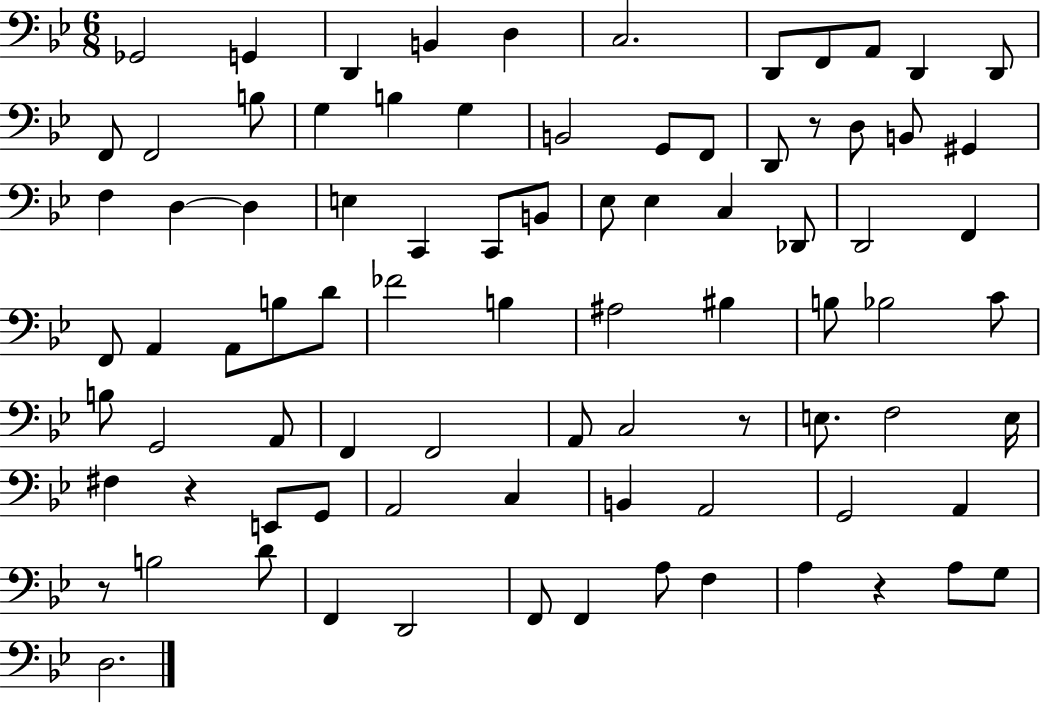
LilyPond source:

{
  \clef bass
  \numericTimeSignature
  \time 6/8
  \key bes \major
  ges,2 g,4 | d,4 b,4 d4 | c2. | d,8 f,8 a,8 d,4 d,8 | \break f,8 f,2 b8 | g4 b4 g4 | b,2 g,8 f,8 | d,8 r8 d8 b,8 gis,4 | \break f4 d4~ d4 | e4 c,4 c,8 b,8 | ees8 ees4 c4 des,8 | d,2 f,4 | \break f,8 a,4 a,8 b8 d'8 | fes'2 b4 | ais2 bis4 | b8 bes2 c'8 | \break b8 g,2 a,8 | f,4 f,2 | a,8 c2 r8 | e8. f2 e16 | \break fis4 r4 e,8 g,8 | a,2 c4 | b,4 a,2 | g,2 a,4 | \break r8 b2 d'8 | f,4 d,2 | f,8 f,4 a8 f4 | a4 r4 a8 g8 | \break d2. | \bar "|."
}